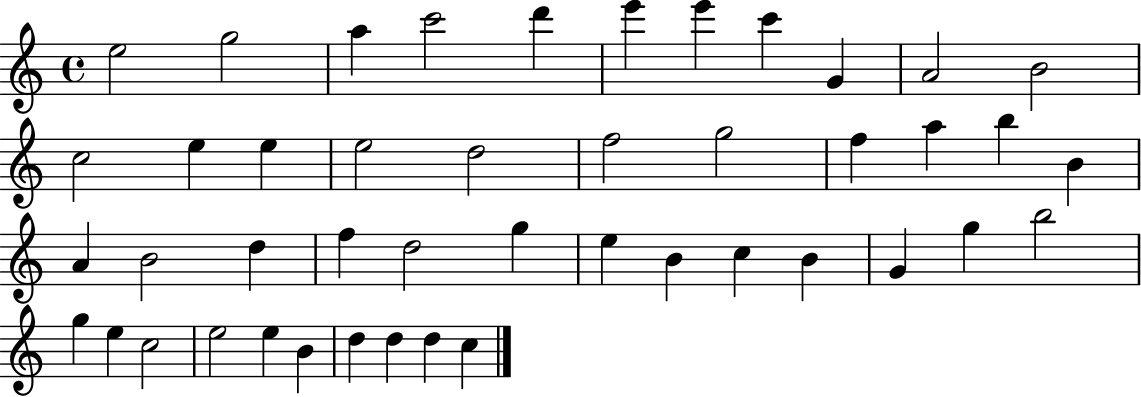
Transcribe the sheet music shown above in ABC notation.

X:1
T:
M:C
L:1/8
K:C
e4 g4 | a2 c'4 d'2 | e'2 e'2 c'2 G2 | A4 B4 |
c4 e2 e2 | e4 d4 | f4 g4 | f2 a2 b2 B2 |
A2 B4 d2 | f2 d4 g2 | e2 B2 c2 B2 | G2 g2 b4 |
g2 e2 c4 | e4 e2 B2 | d2 d2 d2 c2 |]